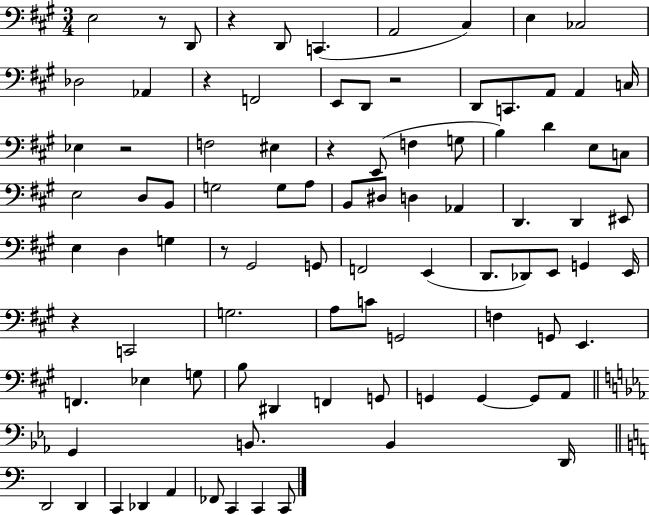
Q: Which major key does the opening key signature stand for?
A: A major